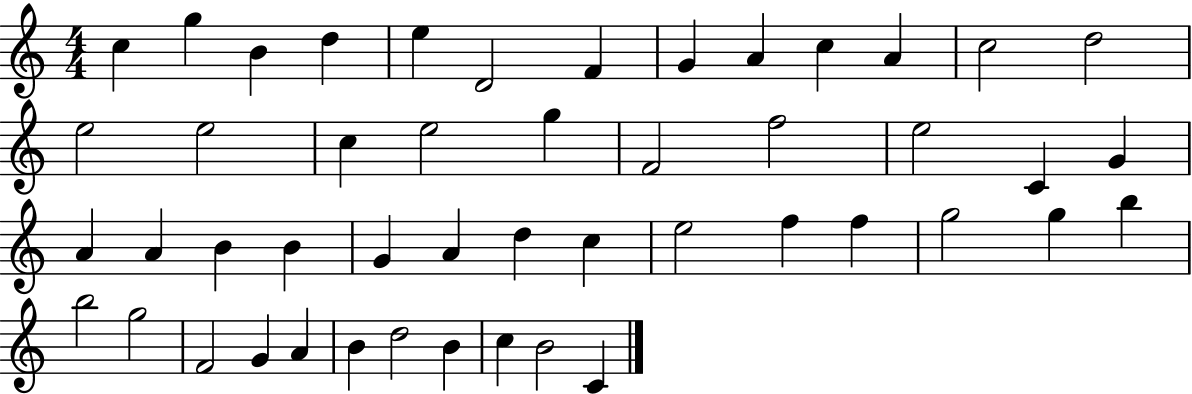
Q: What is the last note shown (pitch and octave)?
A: C4